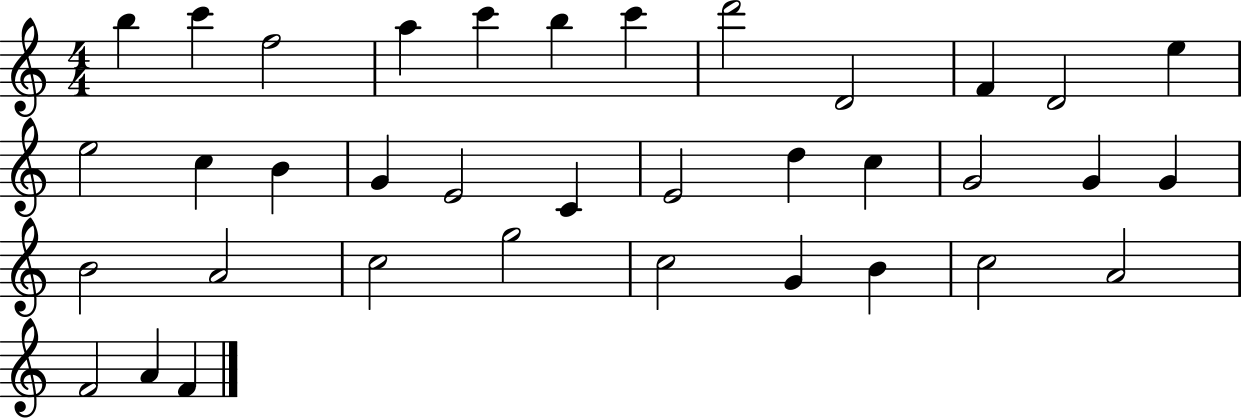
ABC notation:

X:1
T:
M:4/4
L:1/8
K:C
b2 c'2 f4 | a2 c'2 b2 c'2 | d'4 D4 | F2 D4 e2 |
e4 c2 B2 | G2 E4 C2 | E4 d2 c2 | G4 G2 G2 |
B4 A4 | c4 g4 | c4 G2 B2 | c4 A4 |
F4 A2 F2 |]